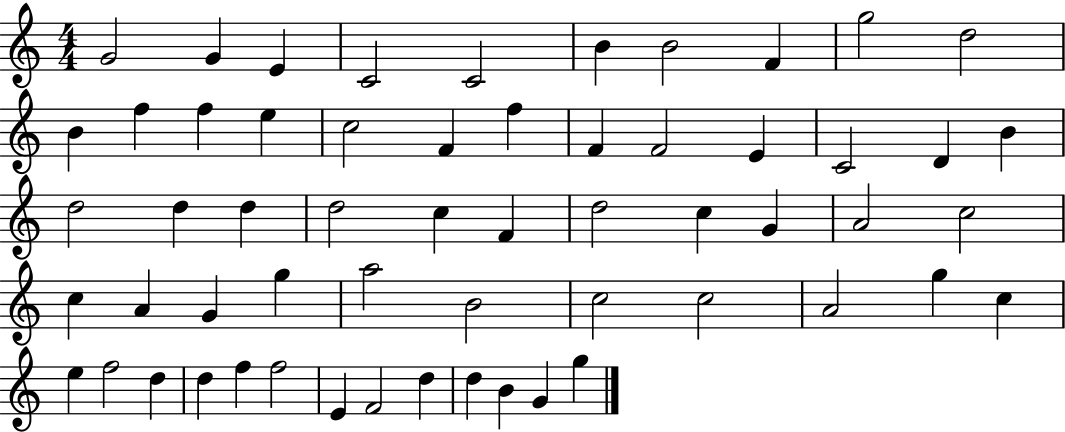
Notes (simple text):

G4/h G4/q E4/q C4/h C4/h B4/q B4/h F4/q G5/h D5/h B4/q F5/q F5/q E5/q C5/h F4/q F5/q F4/q F4/h E4/q C4/h D4/q B4/q D5/h D5/q D5/q D5/h C5/q F4/q D5/h C5/q G4/q A4/h C5/h C5/q A4/q G4/q G5/q A5/h B4/h C5/h C5/h A4/h G5/q C5/q E5/q F5/h D5/q D5/q F5/q F5/h E4/q F4/h D5/q D5/q B4/q G4/q G5/q